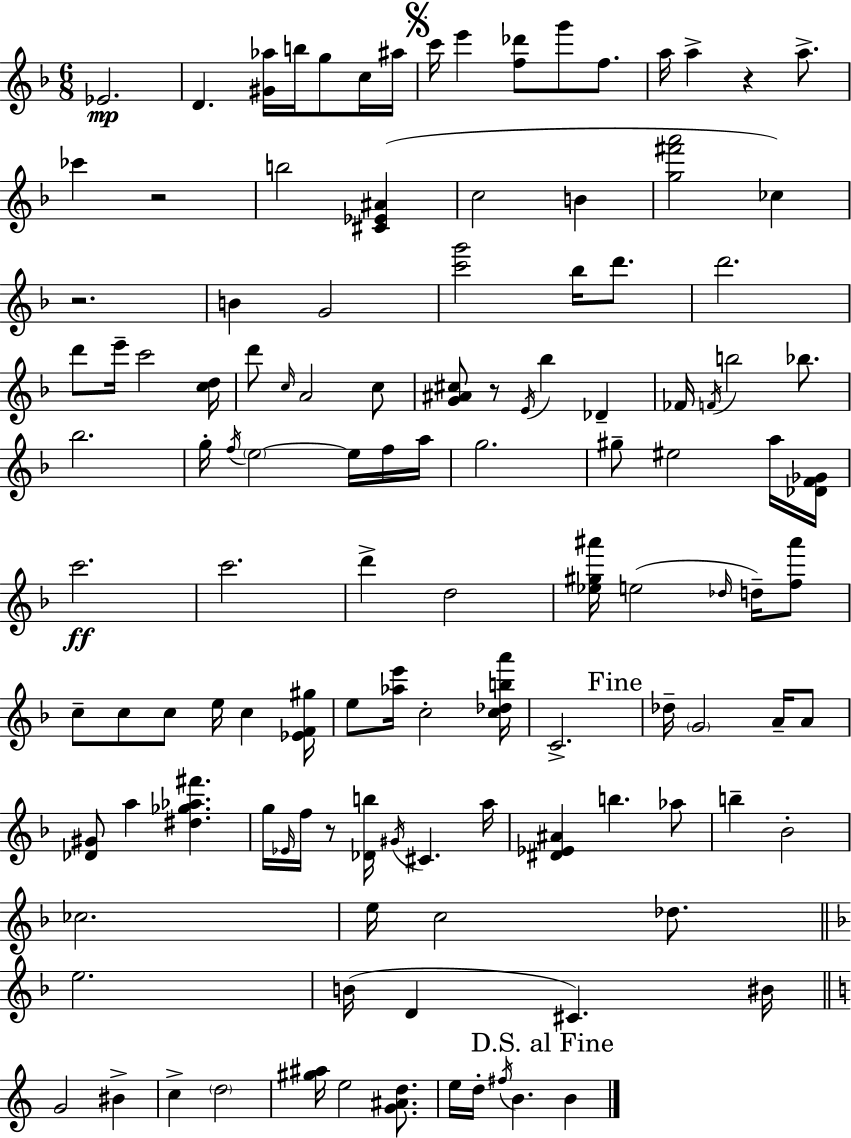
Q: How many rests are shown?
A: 5